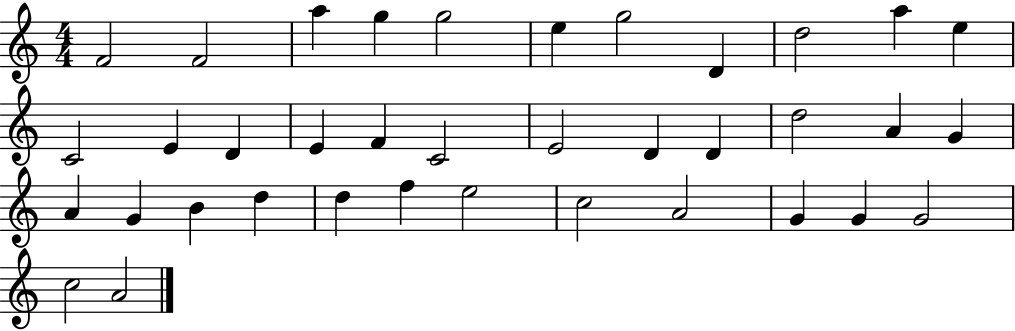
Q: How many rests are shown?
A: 0